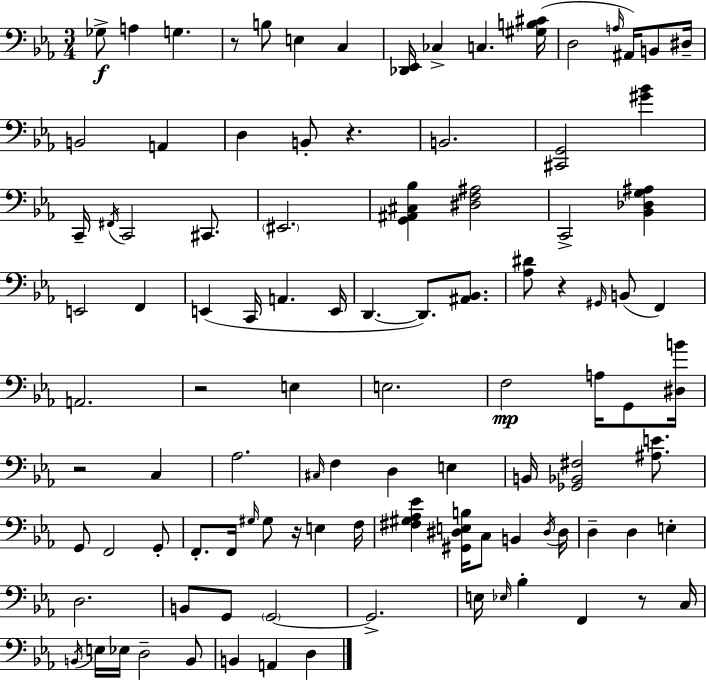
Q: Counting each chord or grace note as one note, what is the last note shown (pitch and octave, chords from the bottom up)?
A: D3